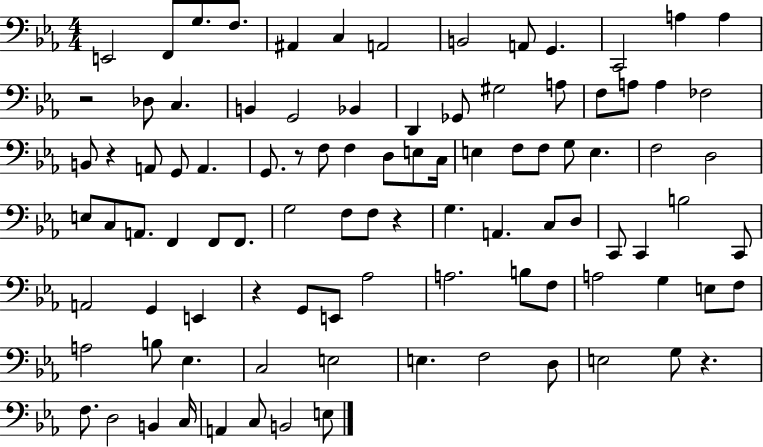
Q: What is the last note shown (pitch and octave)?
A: E3